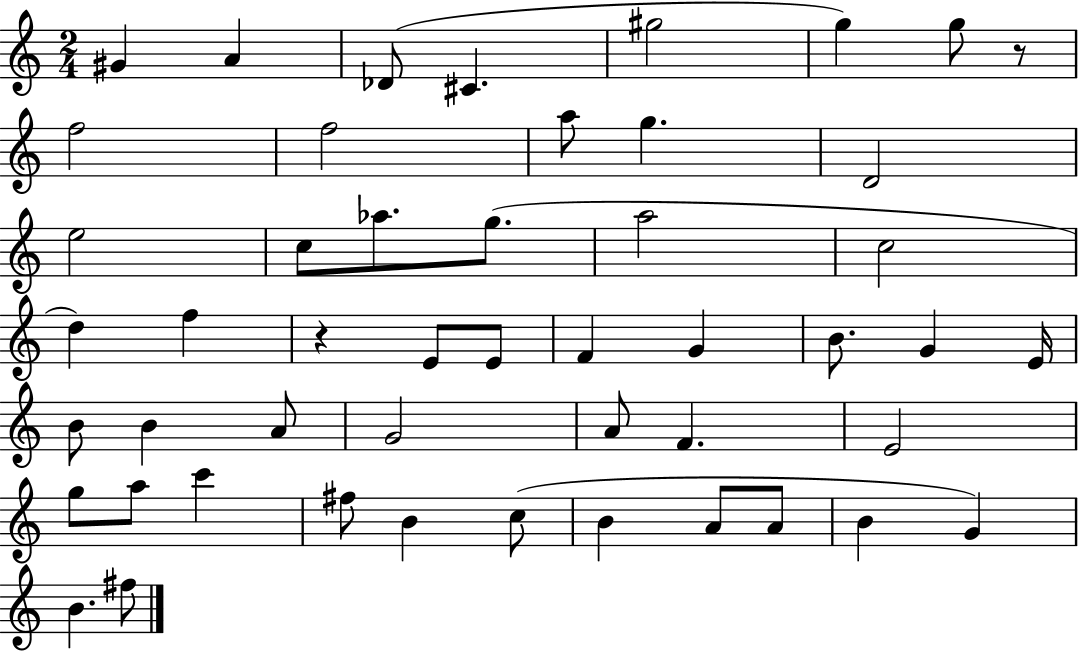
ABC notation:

X:1
T:
M:2/4
L:1/8
K:C
^G2 A2 | (_D ^C3 | ^g4 | g2) g z |
f4 | f4 | a g3 | D4 |
e4 | c _a3/2 (g3/2 | a4 | c4 |
d2) f2 | z2 E E | F2 G2 | B3/2 G2 E/2 |
B B2 A | G4 | A F3 | E4 |
g a c'2 | ^f B2 (c | B2 A A | B2 G2) |
B3 ^f |]